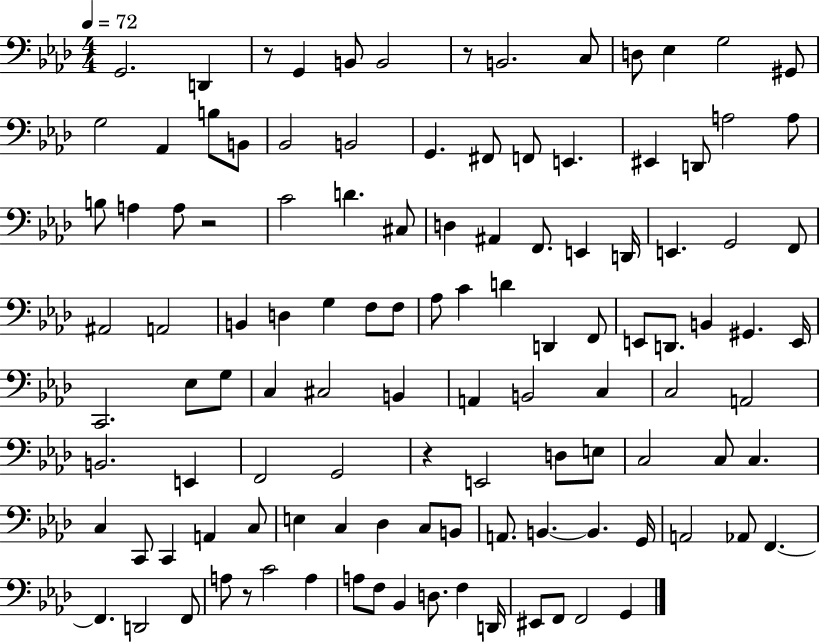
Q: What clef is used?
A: bass